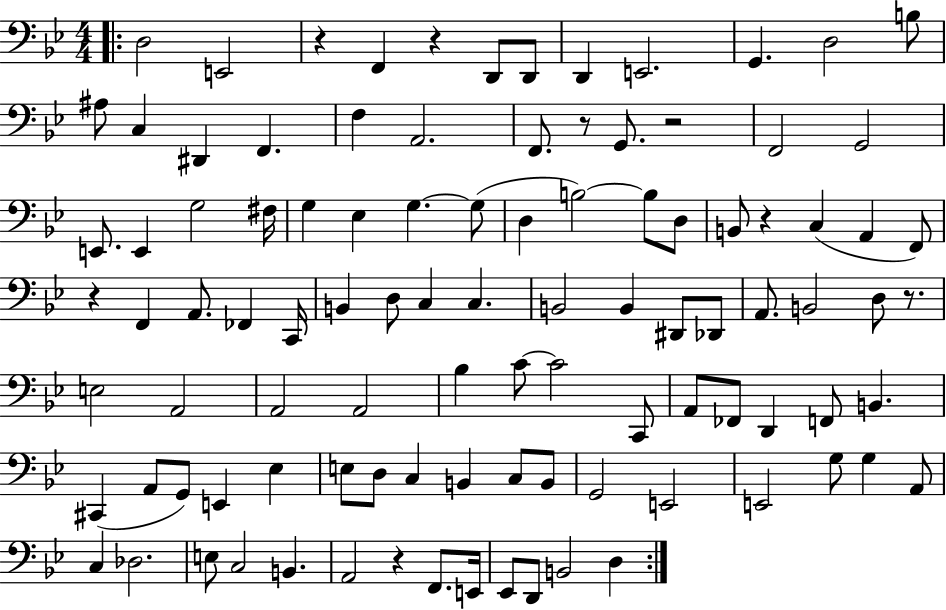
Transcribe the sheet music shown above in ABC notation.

X:1
T:
M:4/4
L:1/8
K:Bb clef=bass
|: D,4 =E,,4 | z2 F,,2 z2 D,, D,, | D,,2 =E,,6 | G,,3 D,4 =B, |
^A, C,2 ^D,,2 F,,3 | F,2 A,,6 | F,,3/2 z G,,3/2 z4 | F,,4 G,,4 |
=E,,3/2 =E,,2 G,4 ^F,/2 | G,2 E,2 G,3- (G, | D,2 =B,4-) =B, D, | =B,, z2 (C,2 A,,2 F,,) |
z2 F,,2 A,,3/2 _F,,2 C,,/2 | =B,,2 D, C,2 C,3 | =B,,4 =B,,2 ^D,, _D,, | A,,3/2 =B,,4 D, z3/2 |
=E,4 A,,4 | A,,4 A,,4 | B,2 C- C4 C,, | A,, _F,, D,,2 =F,, =B,,3 |
(^C,,2 A,, G,,) =E,,2 _E,2 | =E, D, C,2 =B,,2 C, =B,, | G,,4 =E,,4 | =E,,4 G, G,2 A,, |
C,2 _D,6 | =E, C,4 =B,,3 | A,,4 z2 F,,3/2 =E,,/2 | E,, D,, =B,,4 D,2 :|